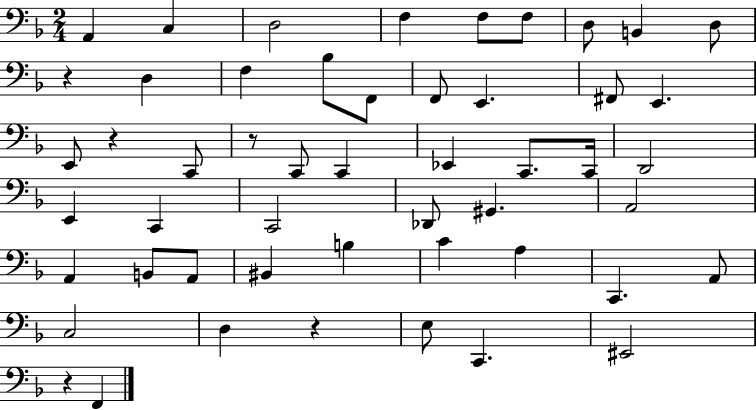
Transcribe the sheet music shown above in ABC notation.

X:1
T:
M:2/4
L:1/8
K:F clef=bass
A,,2 C,2 | D,4 | F,2 F, F, | D, =B,,2 D, |
z2 D,2 | F,2 B, F,, | F,, E,,3 | ^F,, E,,3 |
E,, z2 C,, | z C,, C,,2 | _E,,2 C,,3/2 C,,/2 | D,,4 |
E,,2 C,,2 | C,,4 | _D,, ^G,,3 | A,,4 |
A,,2 =B,, A,, | ^B,,2 =B,2 | C2 A,2 | C,,3 A,, |
C,4 | D,2 z2 | E, C,,3 | ^E,,4 |
z2 F,,2 |]